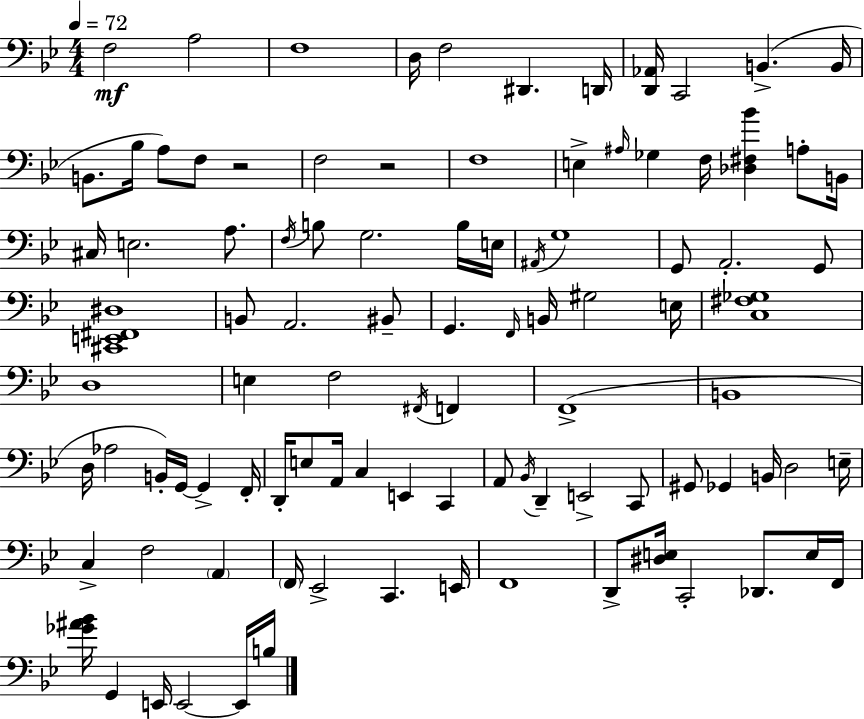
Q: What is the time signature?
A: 4/4